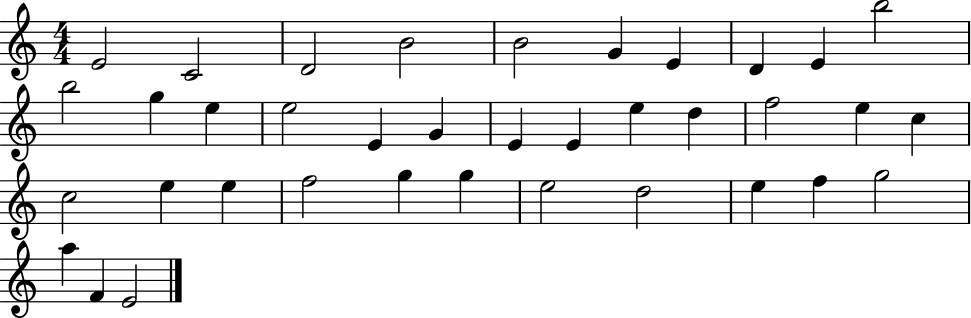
X:1
T:
M:4/4
L:1/8
K:C
E4 C4 | D4 B4 | B4 G2 E2 | D2 E2 b4 |
b4 g2 e2 | e4 E2 G2 | E2 E2 e2 d2 | f4 e2 c2 |
c4 e2 e2 | f4 g2 g2 | e4 d4 | e2 f2 g4 |
a2 F2 E4 |]